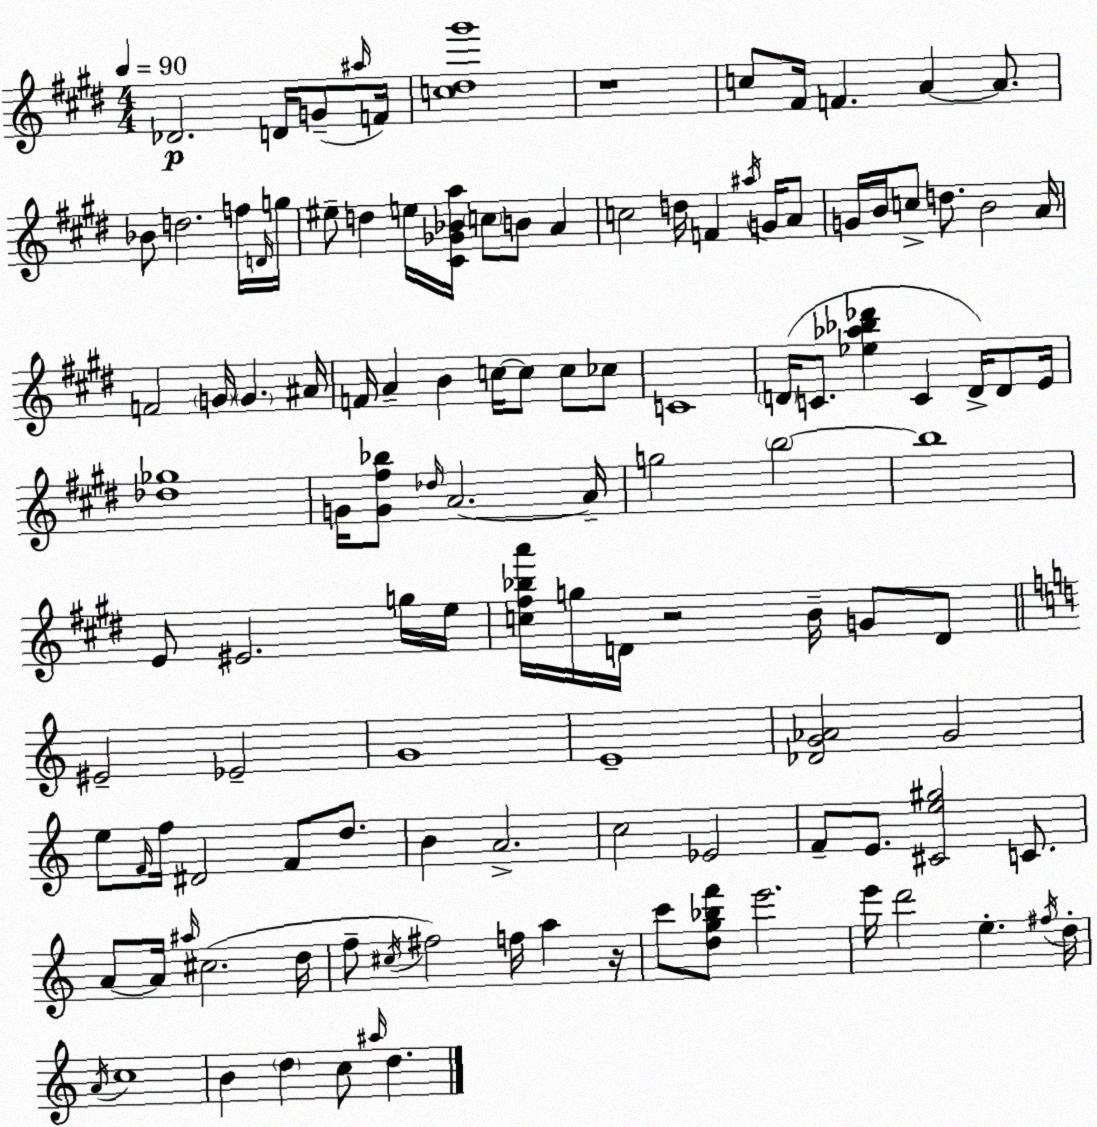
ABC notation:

X:1
T:
M:4/4
L:1/8
Q:1/4=90
K:E
!p!_D6 =D/2 (!tenuto!=G {^a/2} =F/2) | [=cdg']8 | z8 | =c F/2 =F3 A2- A3/2 |
_B =d6 =f/2 {=D/2} =g/2 | !tenuto!^e =d2 =e/2 [C_G_Ba]/2 =c =B A2 | =c4 =d/2 =F2 {/^a/2} =G/2 =A | =G/2 B/2 !accent!=c =d3/2 B4 A/2 |
=F4 =G/2 =G3 ^A/2 | =F/2 !tenuto!A2 B2 =c/2- =c =c _c | =C8 | (=D/2 =C3/2 [_e_a_b_d']2 =C2 !accent!=D/2) =D =E/2 |
[_d_g]8 | =G/2 [=Gf_b] {_d/2} A6- !tenuto!A/2 | =g4 b4- | b8 |
E ^E6 =g/2 =e/2 | [=cf_ba']/2 =g/2 =D/2 z4 !tenuto!=B/2 =G =D ||
K:Am
!tenuto!^E4 !tenuto!_E4 | G8 | !tenuto!E8 | [_DG_A]4 G4 |
e {F/2} f/2 ^D4 F =d3/2 | B2 !accent!A6 | c4 _E4 | !tenuto!F E3/2 [^Ce^g]4 =C3/2 |
A- A/2 {^a/2} (^c6 d/2 | !tenuto!f {/^c/2} ^f4) =f/2 a2 z/2 | c' [dg_bf'] e'6 | e'/2 d'4 .e3 {/^f/2} .d/2 |
{/A/2} c8 | B2 d2 c {^a/2} d3 |]